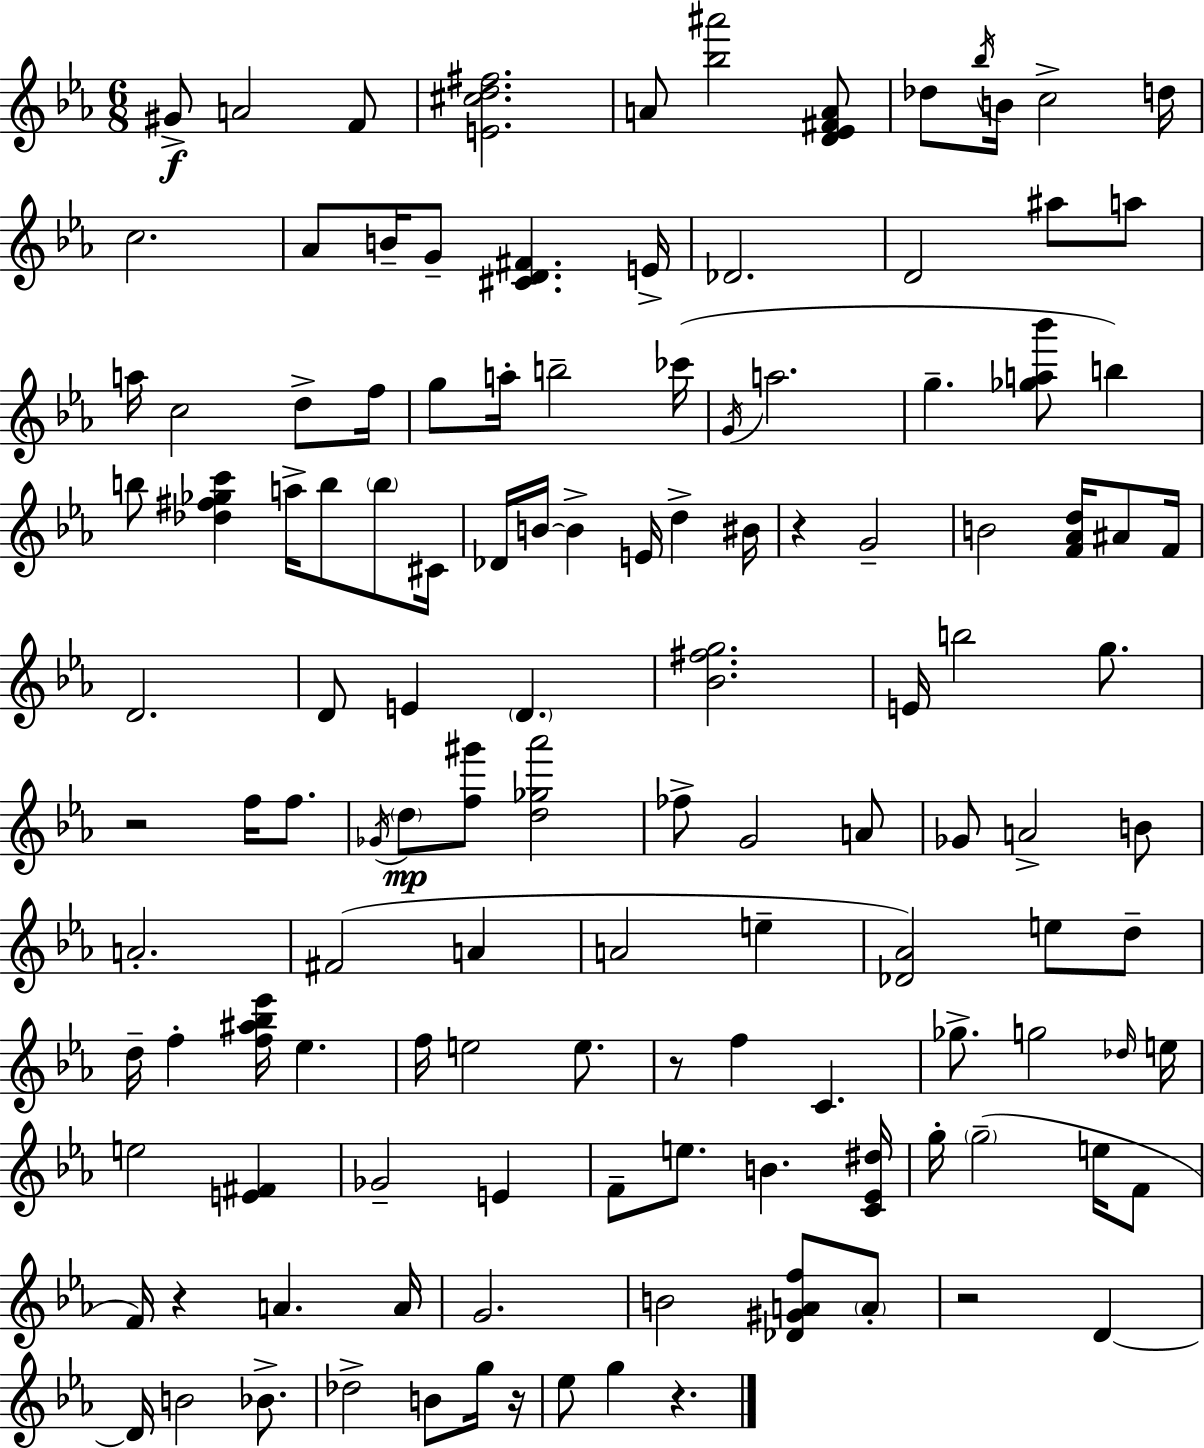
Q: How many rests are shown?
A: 7